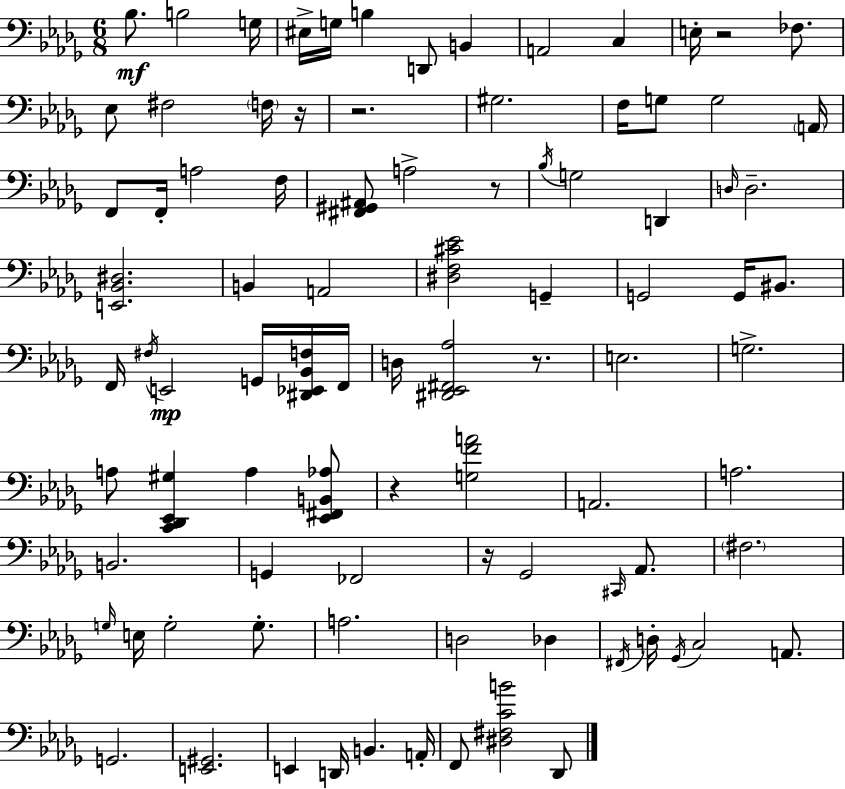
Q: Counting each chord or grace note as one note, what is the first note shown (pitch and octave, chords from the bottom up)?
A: Bb3